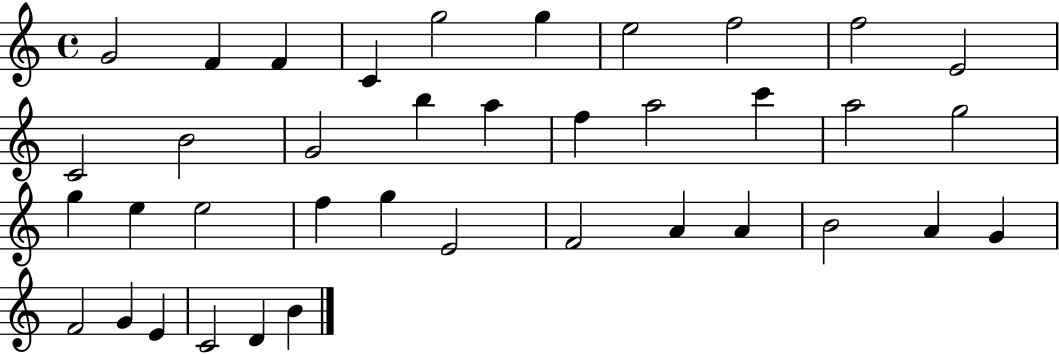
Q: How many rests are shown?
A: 0